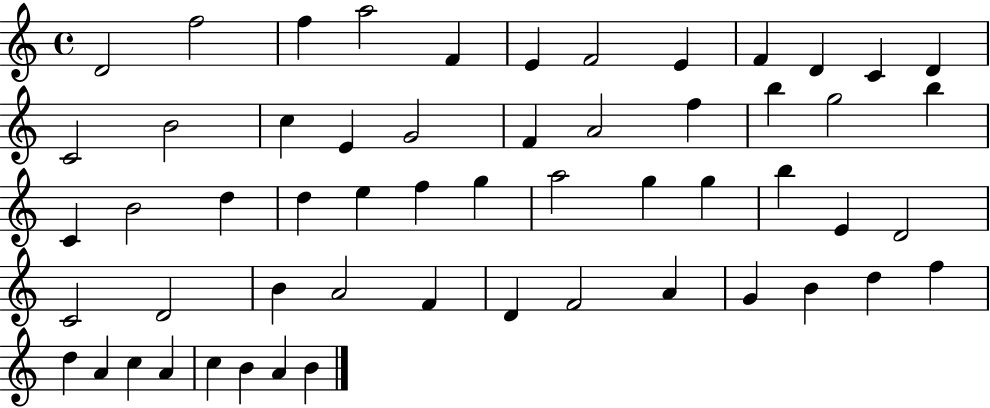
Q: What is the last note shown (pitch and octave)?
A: B4